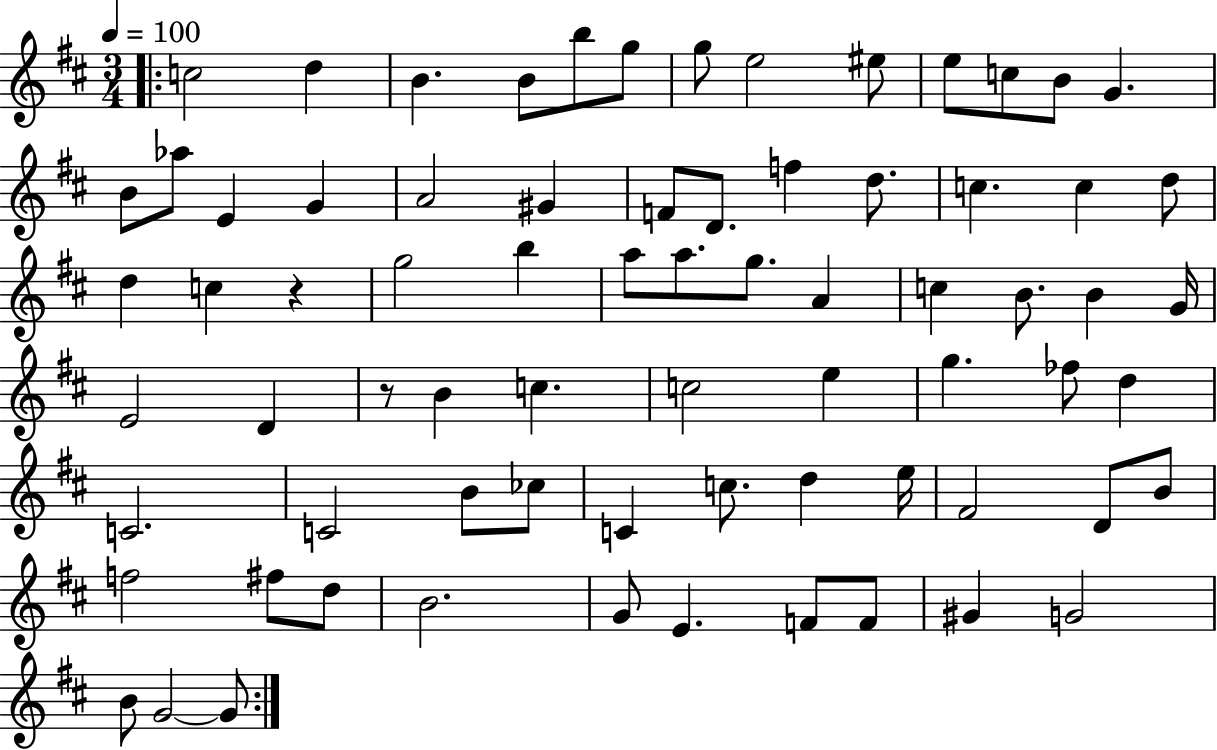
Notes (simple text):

C5/h D5/q B4/q. B4/e B5/e G5/e G5/e E5/h E#5/e E5/e C5/e B4/e G4/q. B4/e Ab5/e E4/q G4/q A4/h G#4/q F4/e D4/e. F5/q D5/e. C5/q. C5/q D5/e D5/q C5/q R/q G5/h B5/q A5/e A5/e. G5/e. A4/q C5/q B4/e. B4/q G4/s E4/h D4/q R/e B4/q C5/q. C5/h E5/q G5/q. Fb5/e D5/q C4/h. C4/h B4/e Cb5/e C4/q C5/e. D5/q E5/s F#4/h D4/e B4/e F5/h F#5/e D5/e B4/h. G4/e E4/q. F4/e F4/e G#4/q G4/h B4/e G4/h G4/e